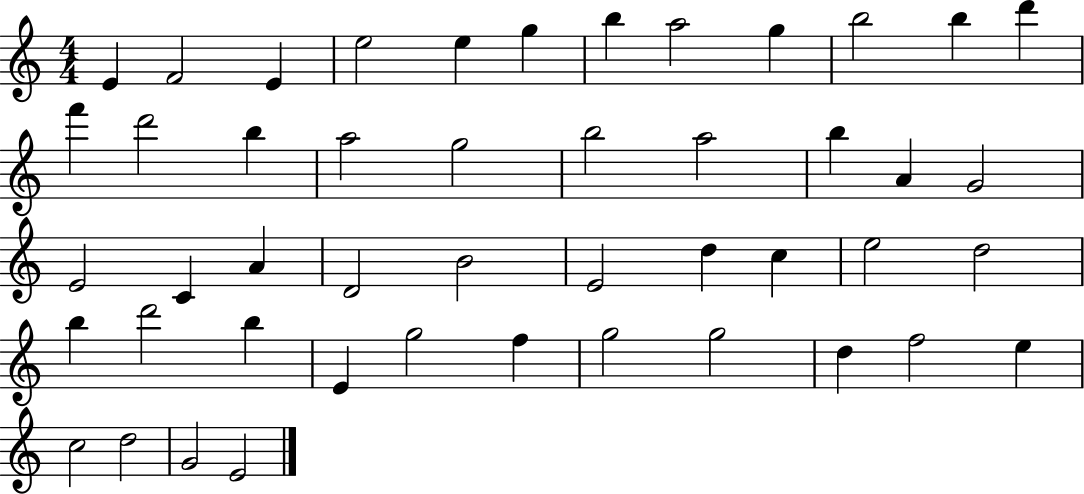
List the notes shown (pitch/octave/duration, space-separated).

E4/q F4/h E4/q E5/h E5/q G5/q B5/q A5/h G5/q B5/h B5/q D6/q F6/q D6/h B5/q A5/h G5/h B5/h A5/h B5/q A4/q G4/h E4/h C4/q A4/q D4/h B4/h E4/h D5/q C5/q E5/h D5/h B5/q D6/h B5/q E4/q G5/h F5/q G5/h G5/h D5/q F5/h E5/q C5/h D5/h G4/h E4/h